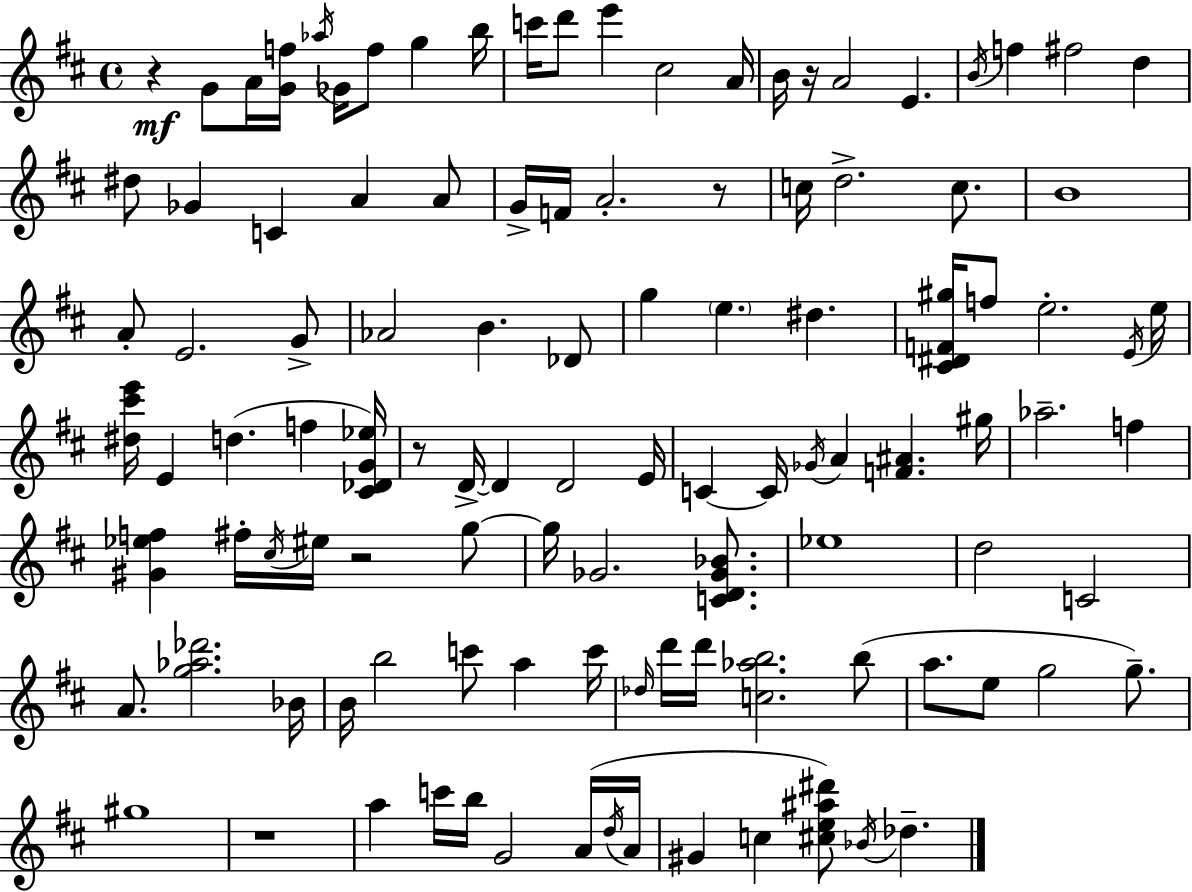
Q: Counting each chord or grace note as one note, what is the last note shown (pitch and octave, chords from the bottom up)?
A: Db5